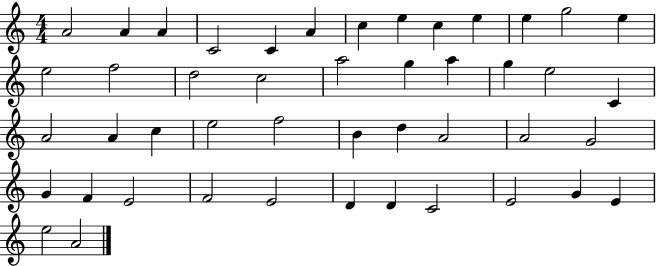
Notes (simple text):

A4/h A4/q A4/q C4/h C4/q A4/q C5/q E5/q C5/q E5/q E5/q G5/h E5/q E5/h F5/h D5/h C5/h A5/h G5/q A5/q G5/q E5/h C4/q A4/h A4/q C5/q E5/h F5/h B4/q D5/q A4/h A4/h G4/h G4/q F4/q E4/h F4/h E4/h D4/q D4/q C4/h E4/h G4/q E4/q E5/h A4/h